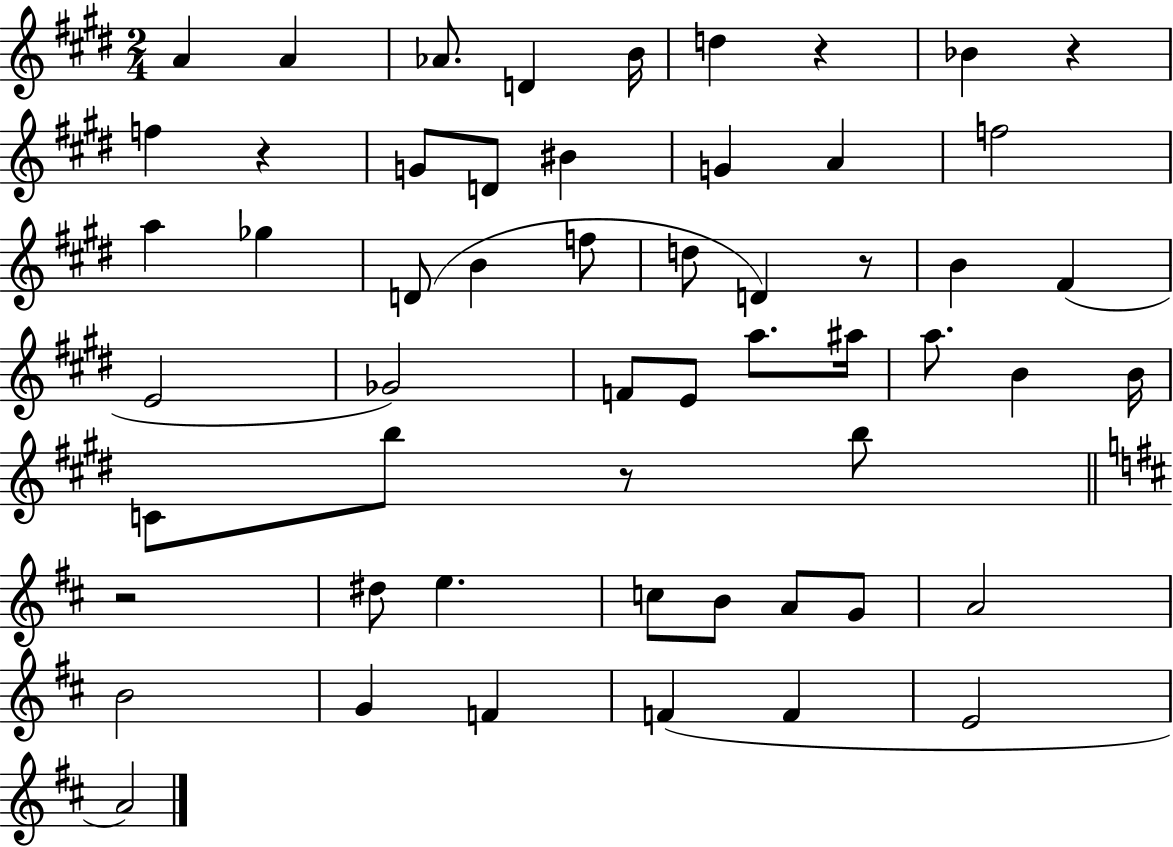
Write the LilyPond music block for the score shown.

{
  \clef treble
  \numericTimeSignature
  \time 2/4
  \key e \major
  a'4 a'4 | aes'8. d'4 b'16 | d''4 r4 | bes'4 r4 | \break f''4 r4 | g'8 d'8 bis'4 | g'4 a'4 | f''2 | \break a''4 ges''4 | d'8( b'4 f''8 | d''8 d'4) r8 | b'4 fis'4( | \break e'2 | ges'2) | f'8 e'8 a''8. ais''16 | a''8. b'4 b'16 | \break c'8 b''8 r8 b''8 | \bar "||" \break \key b \minor r2 | dis''8 e''4. | c''8 b'8 a'8 g'8 | a'2 | \break b'2 | g'4 f'4 | f'4( f'4 | e'2 | \break a'2) | \bar "|."
}